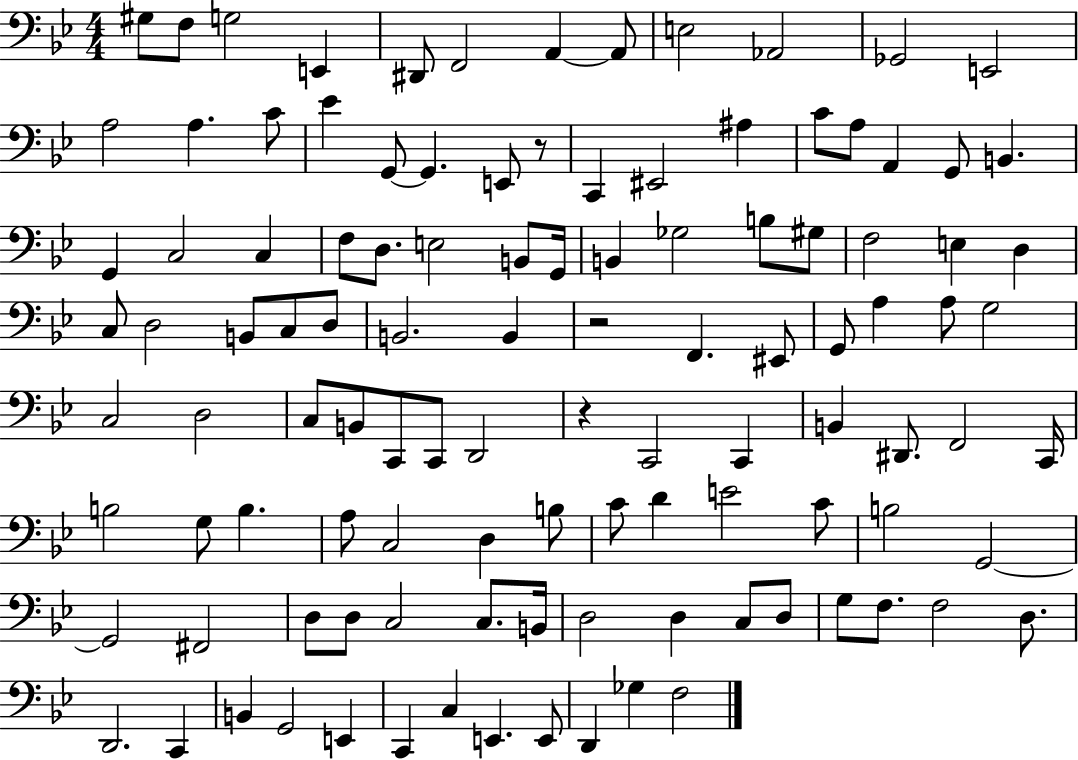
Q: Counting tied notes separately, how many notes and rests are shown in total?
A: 111